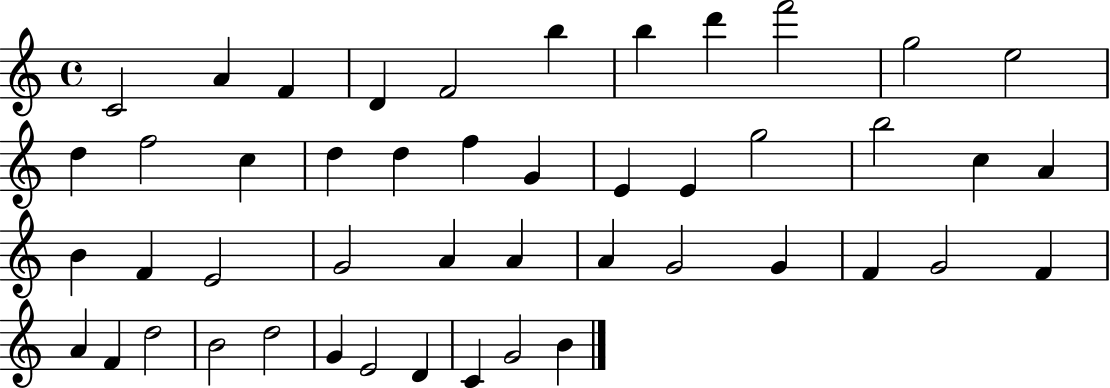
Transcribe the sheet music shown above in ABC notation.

X:1
T:
M:C
L:1/8
K:C
C4 A2 F2 | D2 F4 b2 | b2 d'2 f'4 | g4 e4 |
d2 f4 c2 | d2 d2 f2 G2 | E2 E2 g4 | b4 c2 A2 |
B2 F2 E4 | G4 A2 A2 | A2 G4 G2 | F2 G4 F2 |
A2 F2 d4 | B4 d4 | G2 E4 D2 | C2 G4 B2 |]